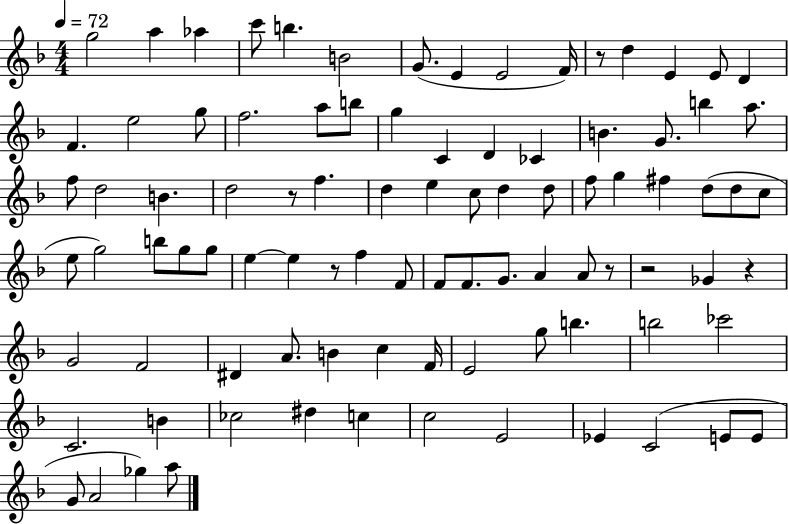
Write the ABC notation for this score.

X:1
T:
M:4/4
L:1/8
Q:1/4=72
K:F
g4 a2 _a2 | c' =b3 =B4 | (G3/2 E2 E4 F/2) | z d2 E2 E D2 |
F3 e4 g | f6 a =b | g2 C2 D2 _C2 | =B3 G3/2 =b2 a3/2 |
f d4 =B3 | d4 z f3 | d2 e2 c d2 d | f g2 ^f2 (d d c |
e g4) =b g g | e2- e2 z f2 F | F F3/2 G3/2 A2 A z | z4 _G2 z2 |
G4 F4 | ^D2 A3/2 =B2 c2 F/2 | E4 g =b3 | =b4 _c'4 |
C6 =B2 | _c4 ^d2 =c2 | c4 E4 | _E2 (C4 =E =E |
G A4 _g2) a |]